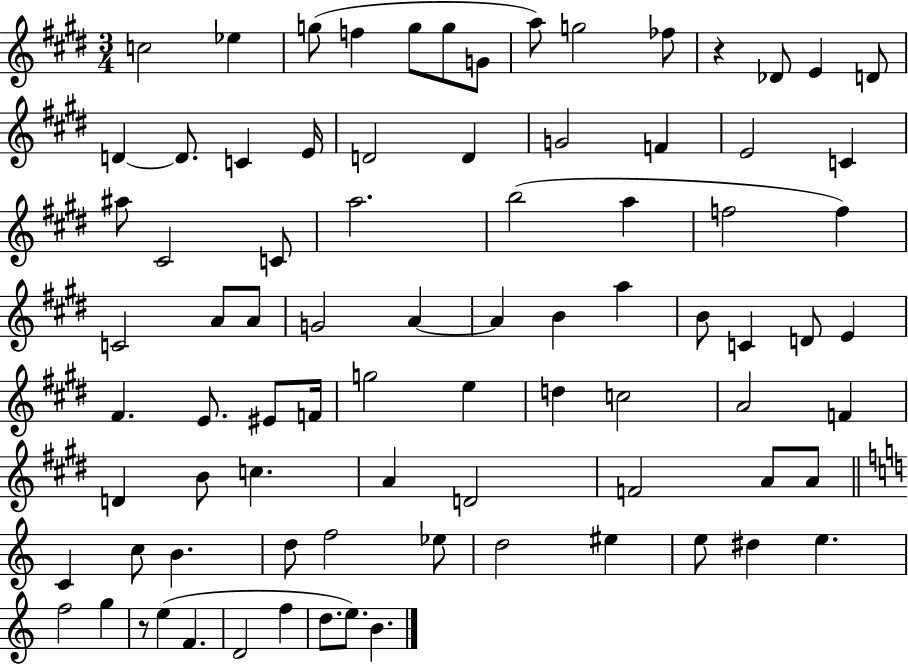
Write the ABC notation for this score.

X:1
T:
M:3/4
L:1/8
K:E
=c4 _e2 | (=g =f2 =g =g =G | a) =g4 _f | z2 _D E2 =D |
=D2- =D3/2 =C2 E/2 | =D4 =D2 | =G4 =F2 | E4 =C2 |
^a C4 =C | a6 | (b4 a2 | =f4 =f2) |
=C4 A A | =G4 A2- | A2 B2 a2 | B =C2 =D E2 |
F3 E3/2 ^E =F/2 | =g4 e2 | =d2 =c4 | A4 =F2 |
=D2 B =c3 | A2 =D4 | =F4 A A ||
K:C
C2 c B3 | d f4 _e | d4 ^e2 | e ^d2 e3 |
f4 g2 | z (e2 F3 | D4 f2 | d3/2 e3/2) B3 |]